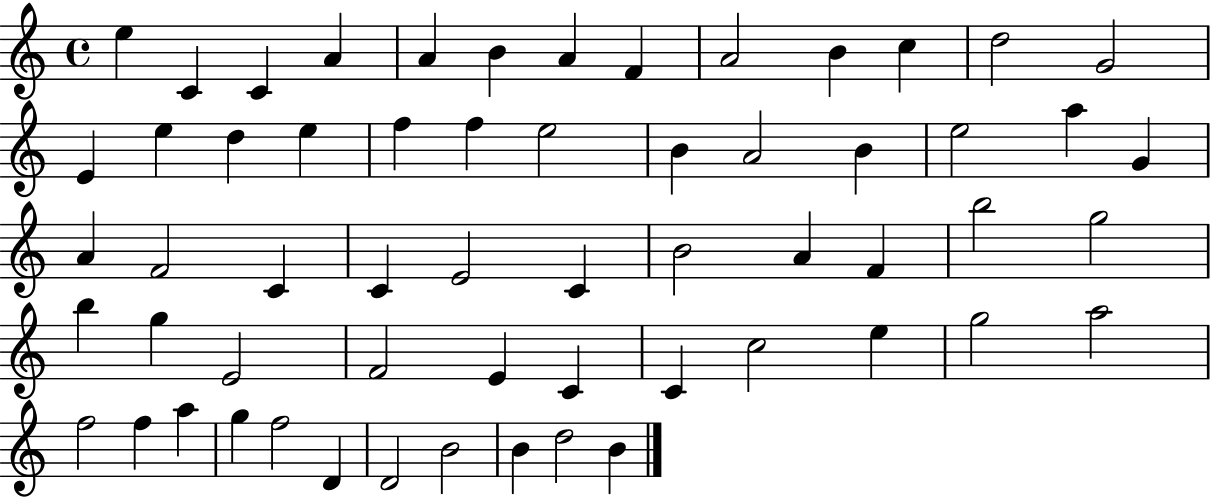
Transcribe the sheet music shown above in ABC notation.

X:1
T:
M:C
L:1/8
K:C
e2 C2 C2 A2 | A2 B2 A2 F2 | A4 B2 c2 | d4 G4 |
E2 e2 d2 e2 | f2 f2 e4 | B2 A4 B2 | e4 a2 G2 |
A2 F4 C2 | C2 E4 C2 | B4 A2 F2 | b4 g4 |
b2 g2 E4 | F4 E2 C2 | C2 c4 e2 | g4 a4 |
f4 f2 a2 | g2 f4 D2 | D4 B4 | B2 d4 B2 |]